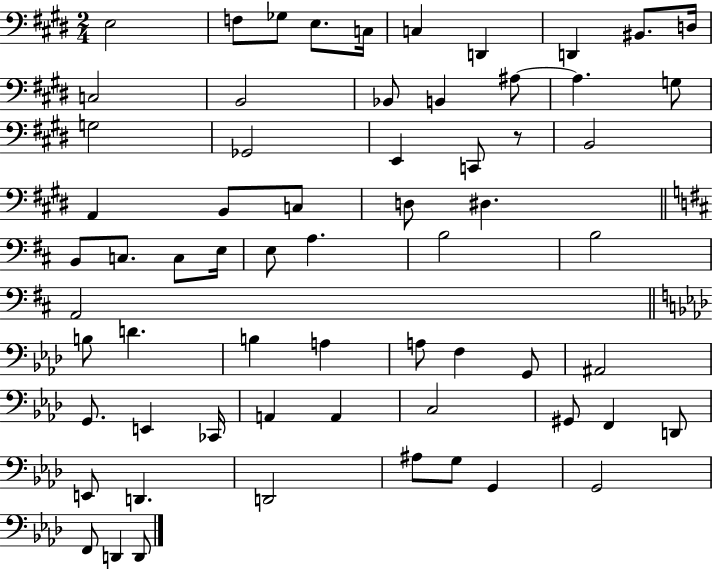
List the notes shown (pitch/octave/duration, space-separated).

E3/h F3/e Gb3/e E3/e. C3/s C3/q D2/q D2/q B#2/e. D3/s C3/h B2/h Bb2/e B2/q A#3/e A#3/q. G3/e G3/h Gb2/h E2/q C2/e R/e B2/h A2/q B2/e C3/e D3/e D#3/q. B2/e C3/e. C3/e E3/s E3/e A3/q. B3/h B3/h A2/h B3/e D4/q. B3/q A3/q A3/e F3/q G2/e A#2/h G2/e. E2/q Cb2/s A2/q A2/q C3/h G#2/e F2/q D2/e E2/e D2/q. D2/h A#3/e G3/e G2/q G2/h F2/e D2/q D2/e